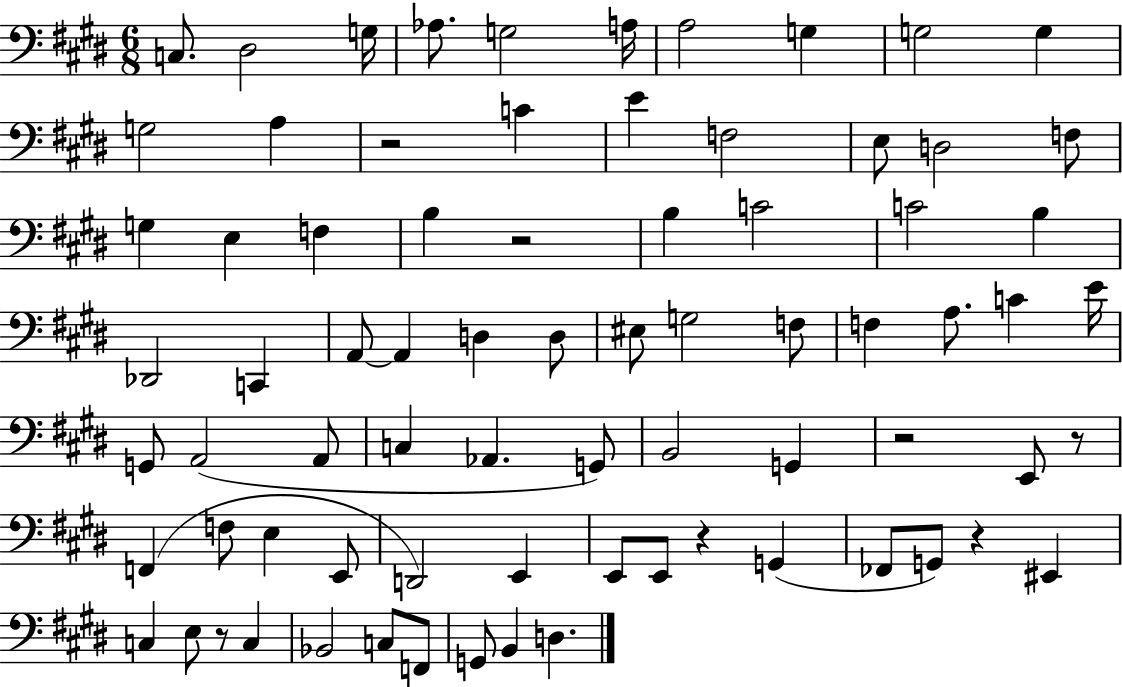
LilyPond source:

{
  \clef bass
  \numericTimeSignature
  \time 6/8
  \key e \major
  c8. dis2 g16 | aes8. g2 a16 | a2 g4 | g2 g4 | \break g2 a4 | r2 c'4 | e'4 f2 | e8 d2 f8 | \break g4 e4 f4 | b4 r2 | b4 c'2 | c'2 b4 | \break des,2 c,4 | a,8~ a,4 d4 d8 | eis8 g2 f8 | f4 a8. c'4 e'16 | \break g,8 a,2( a,8 | c4 aes,4. g,8) | b,2 g,4 | r2 e,8 r8 | \break f,4( f8 e4 e,8 | d,2) e,4 | e,8 e,8 r4 g,4( | fes,8 g,8) r4 eis,4 | \break c4 e8 r8 c4 | bes,2 c8 f,8 | g,8 b,4 d4. | \bar "|."
}